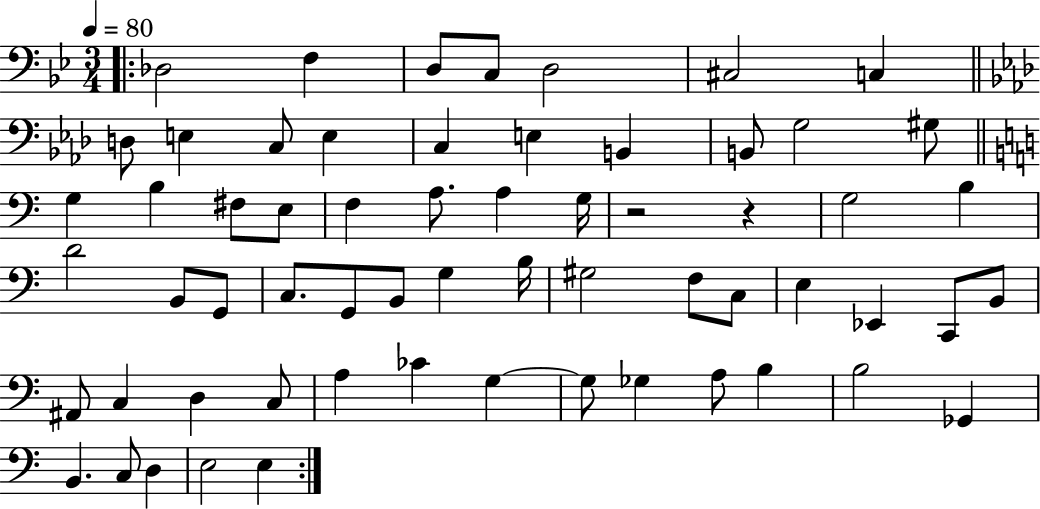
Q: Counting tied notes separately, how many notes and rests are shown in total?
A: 62